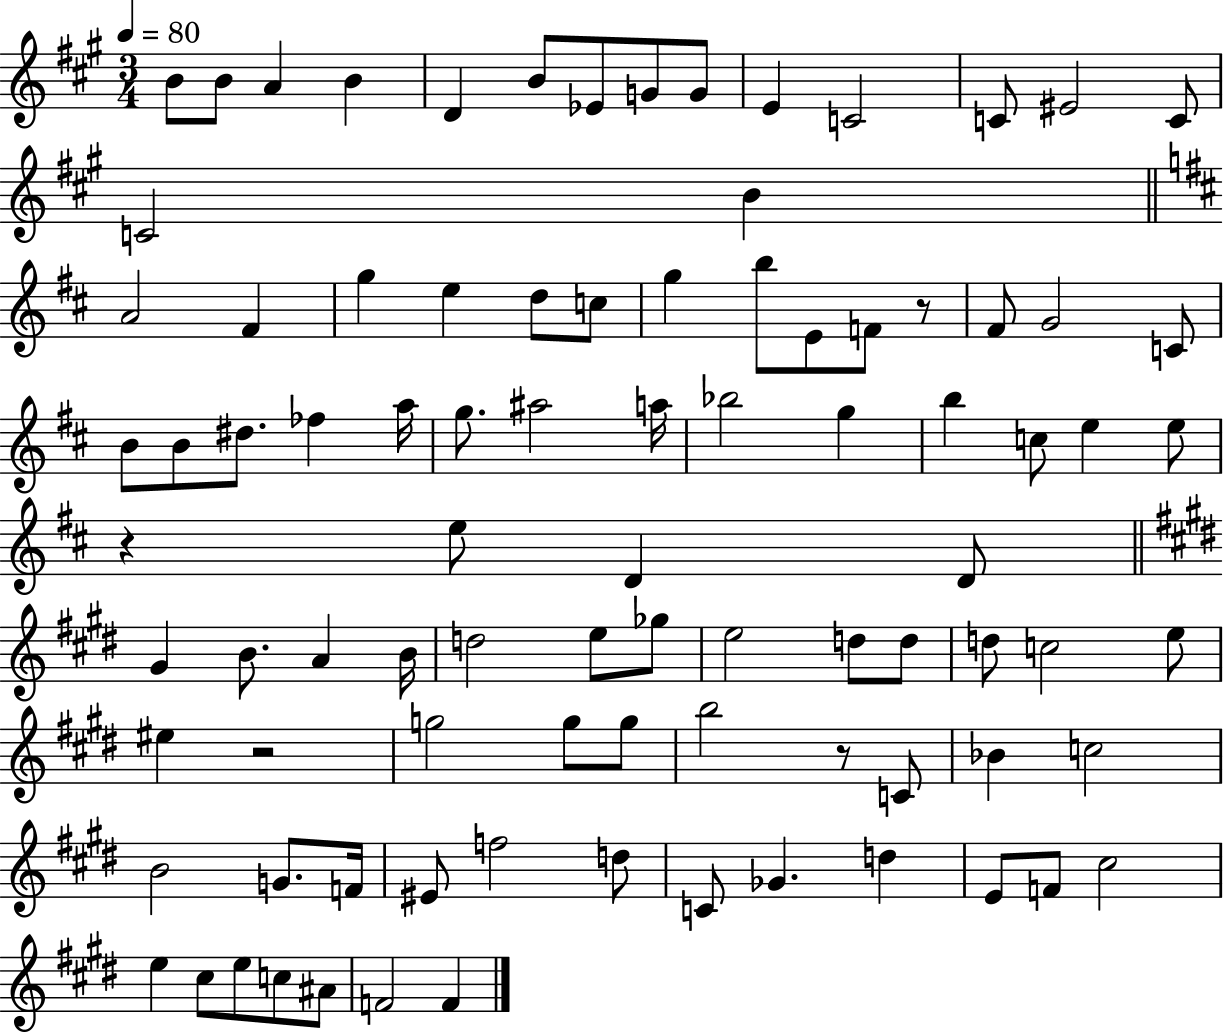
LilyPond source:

{
  \clef treble
  \numericTimeSignature
  \time 3/4
  \key a \major
  \tempo 4 = 80
  b'8 b'8 a'4 b'4 | d'4 b'8 ees'8 g'8 g'8 | e'4 c'2 | c'8 eis'2 c'8 | \break c'2 b'4 | \bar "||" \break \key d \major a'2 fis'4 | g''4 e''4 d''8 c''8 | g''4 b''8 e'8 f'8 r8 | fis'8 g'2 c'8 | \break b'8 b'8 dis''8. fes''4 a''16 | g''8. ais''2 a''16 | bes''2 g''4 | b''4 c''8 e''4 e''8 | \break r4 e''8 d'4 d'8 | \bar "||" \break \key e \major gis'4 b'8. a'4 b'16 | d''2 e''8 ges''8 | e''2 d''8 d''8 | d''8 c''2 e''8 | \break eis''4 r2 | g''2 g''8 g''8 | b''2 r8 c'8 | bes'4 c''2 | \break b'2 g'8. f'16 | eis'8 f''2 d''8 | c'8 ges'4. d''4 | e'8 f'8 cis''2 | \break e''4 cis''8 e''8 c''8 ais'8 | f'2 f'4 | \bar "|."
}